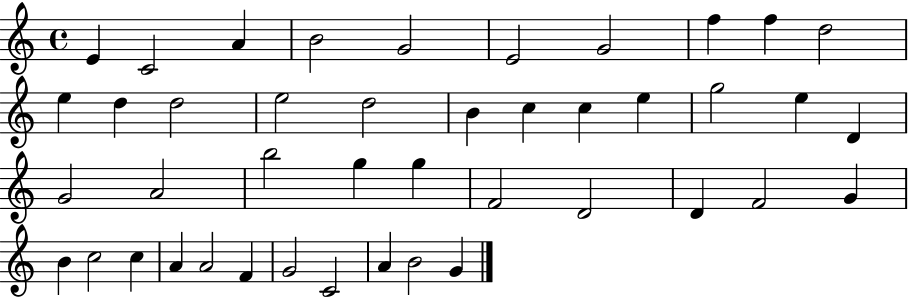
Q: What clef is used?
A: treble